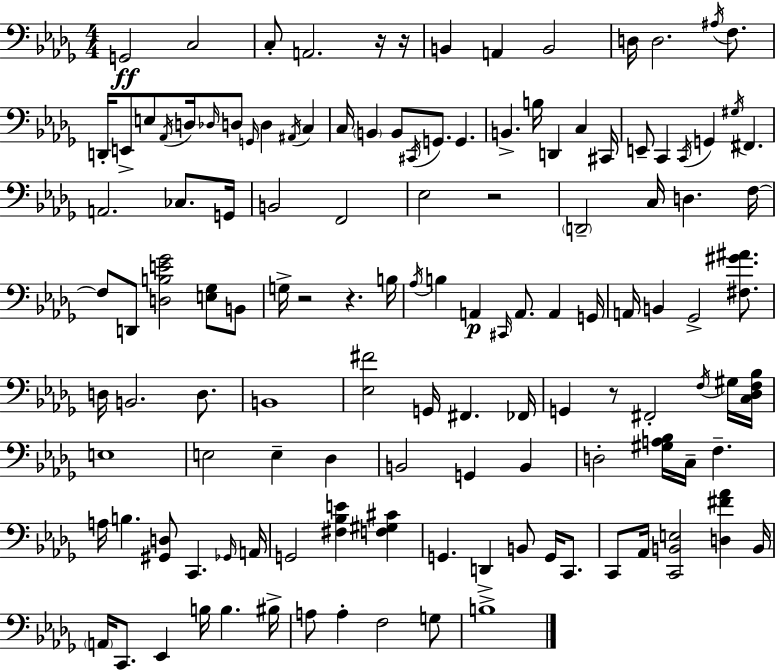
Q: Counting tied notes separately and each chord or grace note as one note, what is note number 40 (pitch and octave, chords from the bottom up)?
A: A2